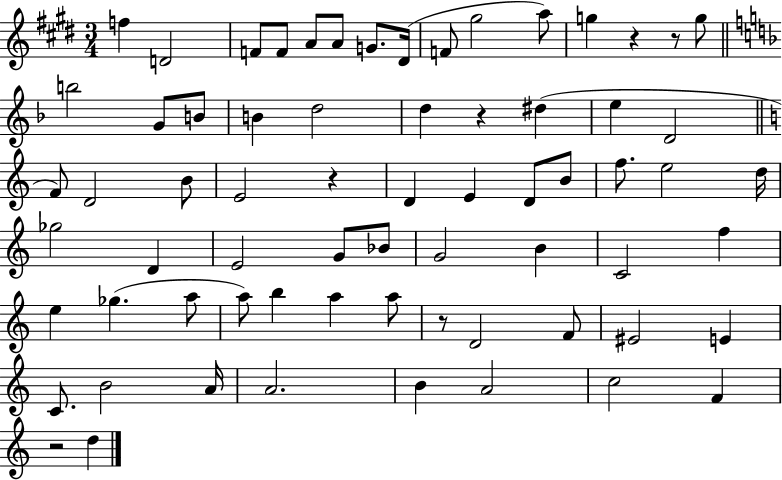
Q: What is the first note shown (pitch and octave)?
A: F5